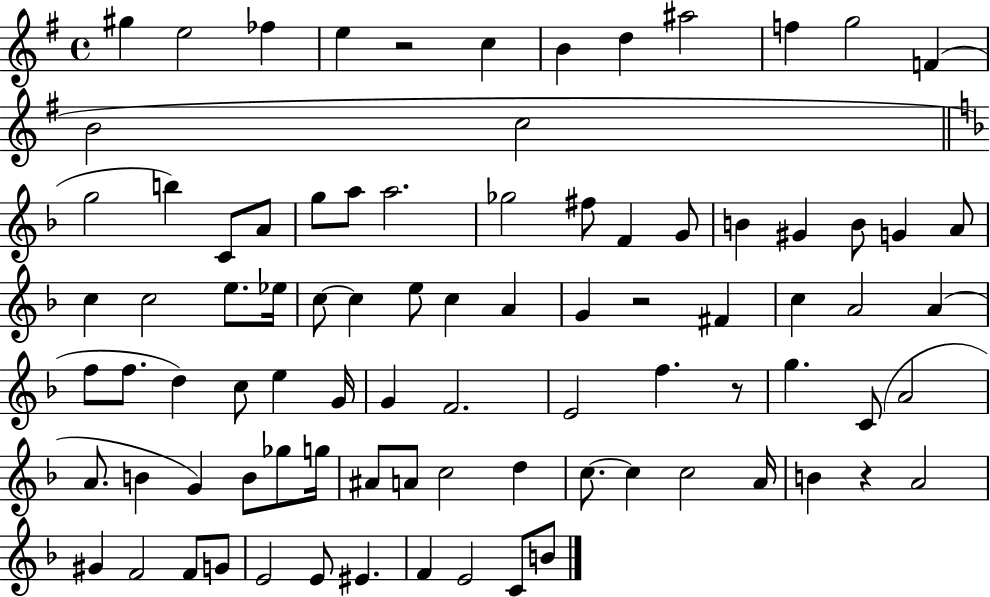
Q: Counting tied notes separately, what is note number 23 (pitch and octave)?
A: F4